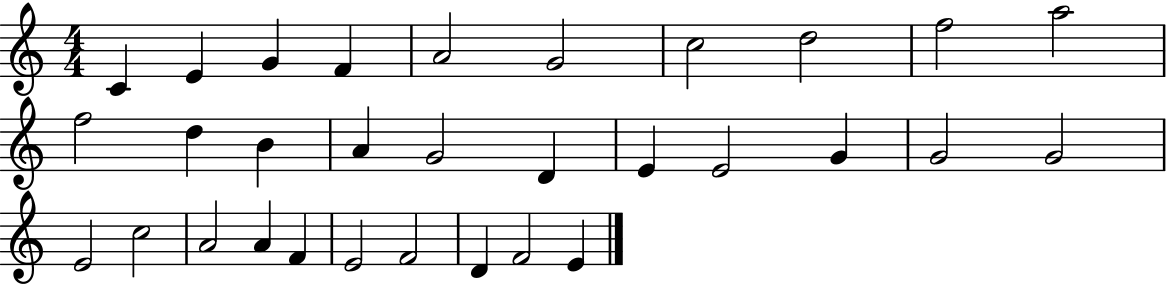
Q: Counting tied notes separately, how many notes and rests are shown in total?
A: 31